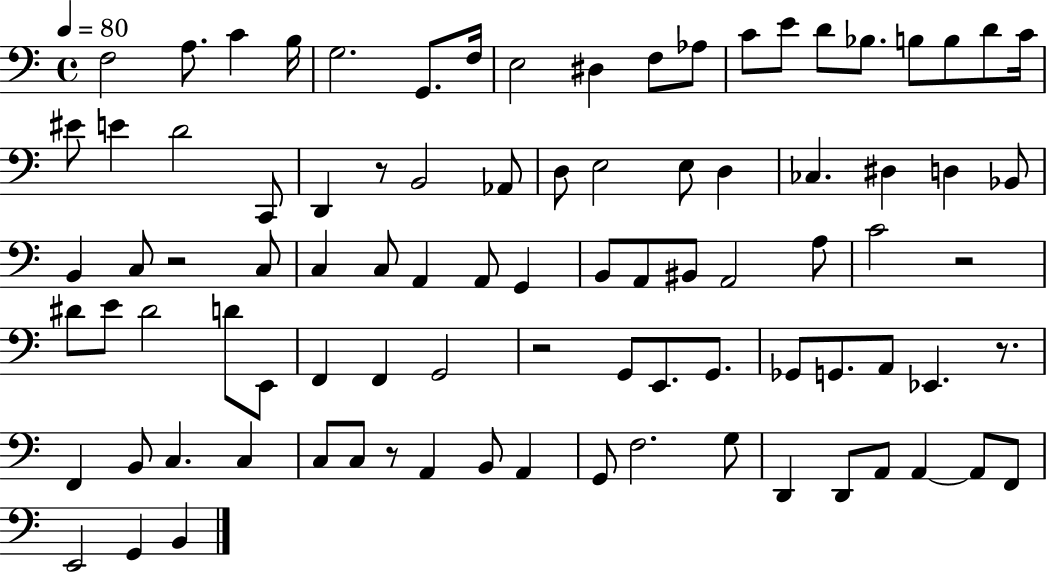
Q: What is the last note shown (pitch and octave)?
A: B2